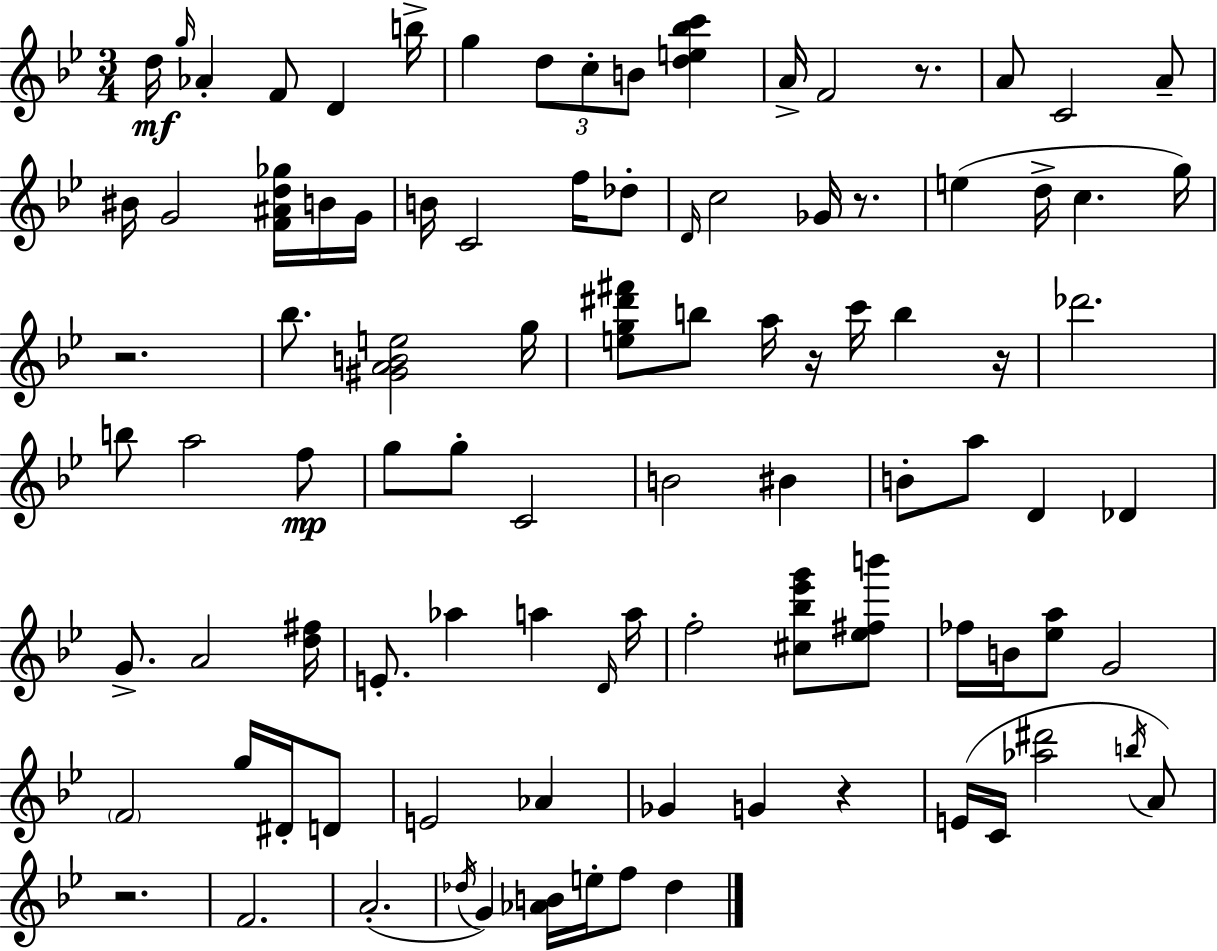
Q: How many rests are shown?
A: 7